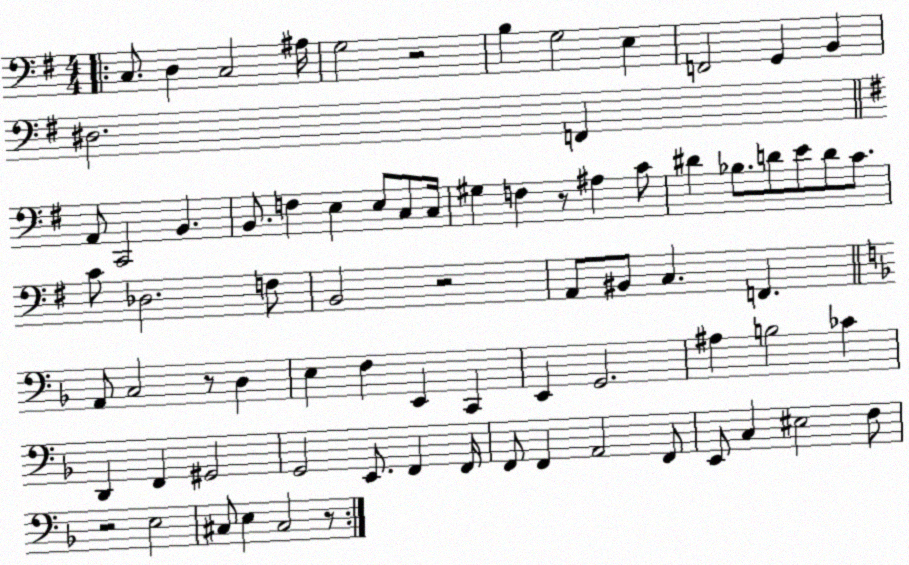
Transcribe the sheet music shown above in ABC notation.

X:1
T:
M:4/4
L:1/8
K:G clef=bass
|: C,3/2 D,2 C,4 ^A,/2 | G,4 z4 | B,2 G,4 E,2 | =F,,4 G,,2 B,,2 |
^D,6 =F,,2 ||
K:Em clef=bass
A,, C,,4 B,,3 | B,,3/2 =F,2 E,2 E, C, C,/2 | ^G,2 =F,2 z ^A,2 C | ^D2 _B,3/2 =D E =D C3/2 |
C _D,6 =F, | B,,4 z4 | A,, ^B,, C,3 =F,,3 ||
K:F clef=bass
A,, C,4 z D,2 | E,2 F,2 E,,2 C,,2 | E,,2 G,,6 | ^A,2 =B,4 _C2 |
D,,2 F,,2 ^G,,4 | G,,4 E,,3/2 F,,2 F,,/2 | F,, F,,2 A,,4 F,, | E,, C,2 ^E,4 F, |
z4 E,4 | ^C, E,2 ^C,4 z :|